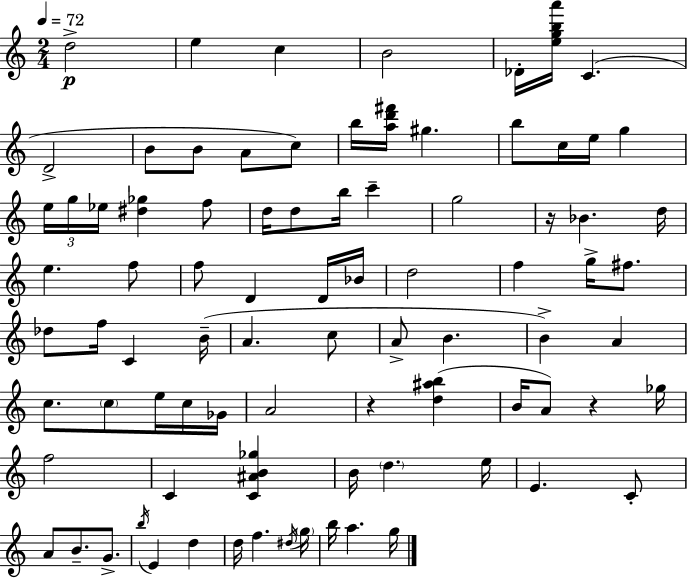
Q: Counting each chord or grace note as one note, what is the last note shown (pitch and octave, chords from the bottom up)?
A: G5